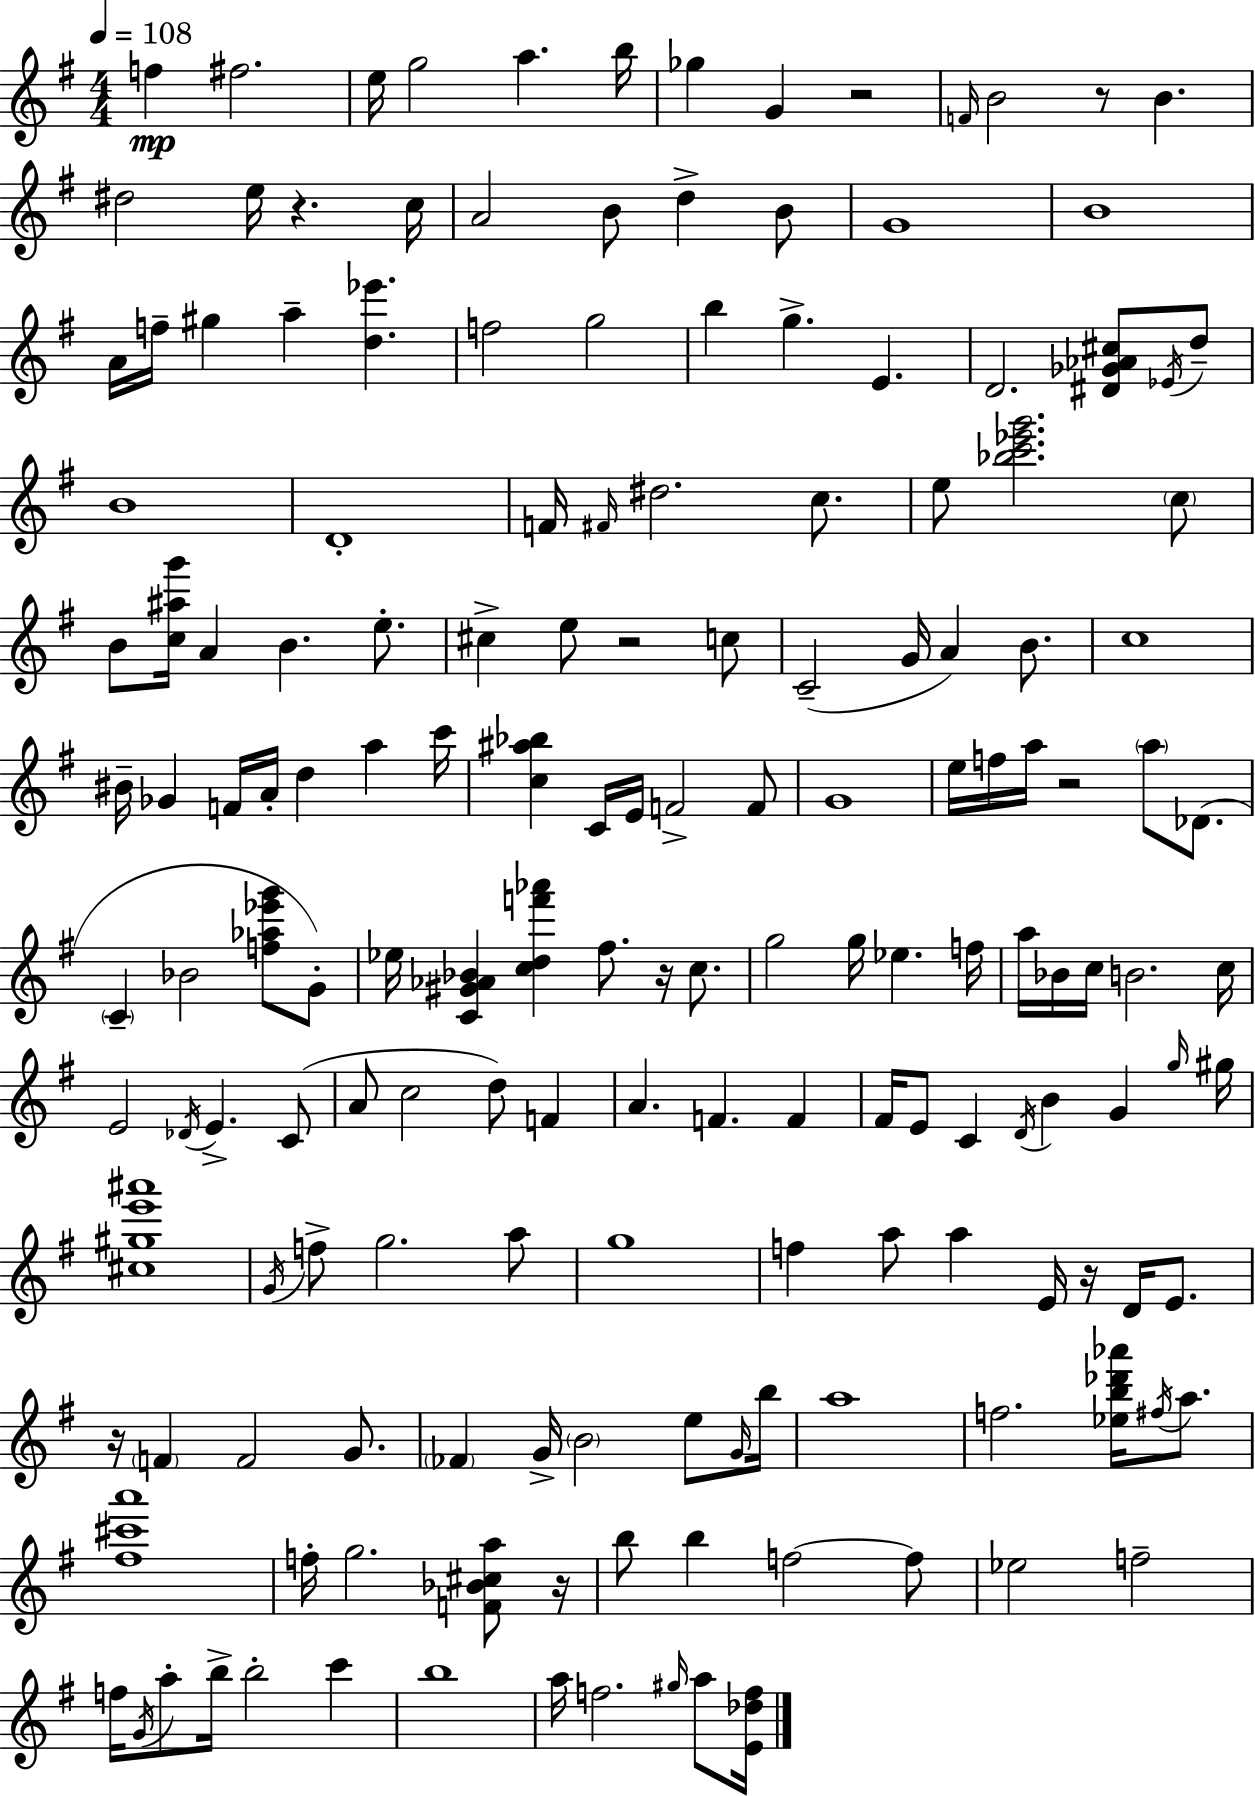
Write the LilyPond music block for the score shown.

{
  \clef treble
  \numericTimeSignature
  \time 4/4
  \key e \minor
  \tempo 4 = 108
  f''4\mp fis''2. | e''16 g''2 a''4. b''16 | ges''4 g'4 r2 | \grace { f'16 } b'2 r8 b'4. | \break dis''2 e''16 r4. c''16 | a'2 b'8 d''4-> b'8 | g'1 | b'1 | \break a'16 f''16-- gis''4 a''4-- <d'' ees'''>4. | f''2 g''2 | b''4 g''4.-> e'4. | d'2. <dis' ges' aes' cis''>8 \acciaccatura { ees'16 } d''8-- | \break b'1 | d'1-. | f'16 \grace { fis'16 } dis''2. c''8. | e''8 <bes'' c''' ees''' g'''>2. \parenthesize c''8 | \break b'8 <c'' ais'' g'''>16 a'4 b'4. e''8.-. | cis''4-> e''8 r2 c''8 | c'2--( g'16 a'4) b'8. | c''1 | \break bis'16-- ges'4 f'16 a'16-. d''4 a''4 c'''16 | <c'' ais'' bes''>4 c'16 e'16 f'2-> f'8 | g'1 | e''16 f''16 a''16 r2 \parenthesize a''8 des'8.( | \break \parenthesize c'4-- bes'2 <f'' aes'' ees''' g'''>8 g'8-.) | ees''16 <c' gis' aes' bes'>4 <c'' d'' f''' aes'''>4 fis''8. r16 c''8. | g''2 g''16 ees''4. f''16 | a''16 bes'16 c''16 b'2. c''16 | \break e'2 \acciaccatura { des'16 } e'4.-> c'8( | a'8 c''2 d''8) f'4 | a'4. f'4. f'4 | fis'16 e'8 c'4 \acciaccatura { d'16 } b'4 g'4 \grace { g''16 } gis''16 | \break <cis'' gis'' e''' ais'''>1 | \acciaccatura { g'16 } f''8-> g''2. a''8 | g''1 | f''4 a''8 a''4 e'16 r16 d'16 e'8. | \break r16 \parenthesize f'4 f'2 g'8. | \parenthesize fes'4 g'16-> \parenthesize b'2 e''8 \grace { g'16 } b''16 | a''1 | f''2. <ees'' b'' des''' aes'''>16 \acciaccatura { fis''16 } a''8. | \break <fis'' cis''' a'''>1 | f''16-. g''2. <f' bes' cis'' a''>8 r16 | b''8 b''4 f''2~ f''8 | ees''2 f''2-- | \break f''16 \acciaccatura { g'16 } a''8-. b''16-> b''2-. c'''4 | b''1 | a''16 f''2. \grace { gis''16 } a''8 <e' des'' f''>16 | \bar "|."
}